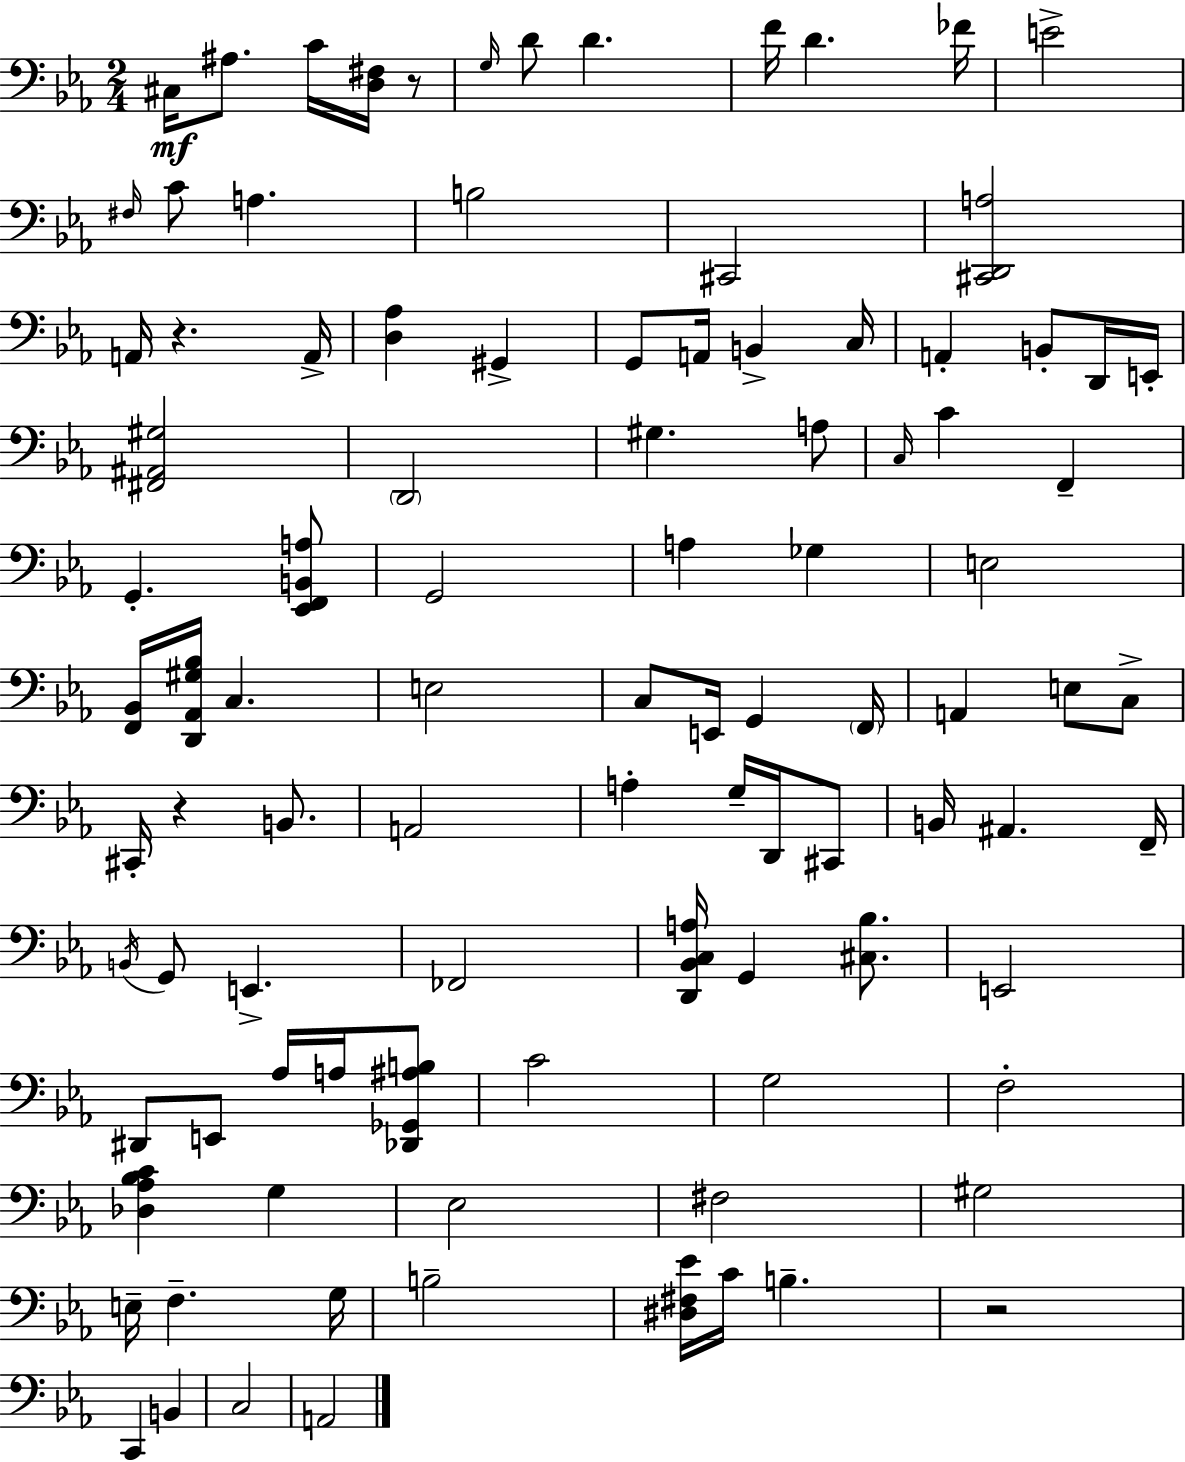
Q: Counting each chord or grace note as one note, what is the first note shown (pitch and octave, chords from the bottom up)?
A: C#3